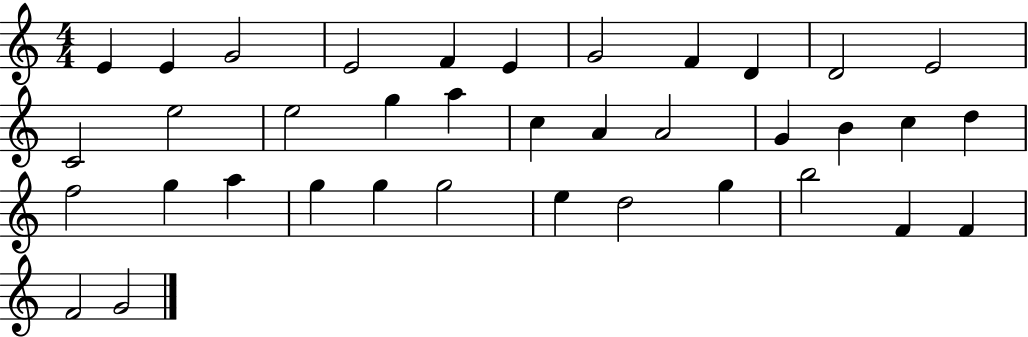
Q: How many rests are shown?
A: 0